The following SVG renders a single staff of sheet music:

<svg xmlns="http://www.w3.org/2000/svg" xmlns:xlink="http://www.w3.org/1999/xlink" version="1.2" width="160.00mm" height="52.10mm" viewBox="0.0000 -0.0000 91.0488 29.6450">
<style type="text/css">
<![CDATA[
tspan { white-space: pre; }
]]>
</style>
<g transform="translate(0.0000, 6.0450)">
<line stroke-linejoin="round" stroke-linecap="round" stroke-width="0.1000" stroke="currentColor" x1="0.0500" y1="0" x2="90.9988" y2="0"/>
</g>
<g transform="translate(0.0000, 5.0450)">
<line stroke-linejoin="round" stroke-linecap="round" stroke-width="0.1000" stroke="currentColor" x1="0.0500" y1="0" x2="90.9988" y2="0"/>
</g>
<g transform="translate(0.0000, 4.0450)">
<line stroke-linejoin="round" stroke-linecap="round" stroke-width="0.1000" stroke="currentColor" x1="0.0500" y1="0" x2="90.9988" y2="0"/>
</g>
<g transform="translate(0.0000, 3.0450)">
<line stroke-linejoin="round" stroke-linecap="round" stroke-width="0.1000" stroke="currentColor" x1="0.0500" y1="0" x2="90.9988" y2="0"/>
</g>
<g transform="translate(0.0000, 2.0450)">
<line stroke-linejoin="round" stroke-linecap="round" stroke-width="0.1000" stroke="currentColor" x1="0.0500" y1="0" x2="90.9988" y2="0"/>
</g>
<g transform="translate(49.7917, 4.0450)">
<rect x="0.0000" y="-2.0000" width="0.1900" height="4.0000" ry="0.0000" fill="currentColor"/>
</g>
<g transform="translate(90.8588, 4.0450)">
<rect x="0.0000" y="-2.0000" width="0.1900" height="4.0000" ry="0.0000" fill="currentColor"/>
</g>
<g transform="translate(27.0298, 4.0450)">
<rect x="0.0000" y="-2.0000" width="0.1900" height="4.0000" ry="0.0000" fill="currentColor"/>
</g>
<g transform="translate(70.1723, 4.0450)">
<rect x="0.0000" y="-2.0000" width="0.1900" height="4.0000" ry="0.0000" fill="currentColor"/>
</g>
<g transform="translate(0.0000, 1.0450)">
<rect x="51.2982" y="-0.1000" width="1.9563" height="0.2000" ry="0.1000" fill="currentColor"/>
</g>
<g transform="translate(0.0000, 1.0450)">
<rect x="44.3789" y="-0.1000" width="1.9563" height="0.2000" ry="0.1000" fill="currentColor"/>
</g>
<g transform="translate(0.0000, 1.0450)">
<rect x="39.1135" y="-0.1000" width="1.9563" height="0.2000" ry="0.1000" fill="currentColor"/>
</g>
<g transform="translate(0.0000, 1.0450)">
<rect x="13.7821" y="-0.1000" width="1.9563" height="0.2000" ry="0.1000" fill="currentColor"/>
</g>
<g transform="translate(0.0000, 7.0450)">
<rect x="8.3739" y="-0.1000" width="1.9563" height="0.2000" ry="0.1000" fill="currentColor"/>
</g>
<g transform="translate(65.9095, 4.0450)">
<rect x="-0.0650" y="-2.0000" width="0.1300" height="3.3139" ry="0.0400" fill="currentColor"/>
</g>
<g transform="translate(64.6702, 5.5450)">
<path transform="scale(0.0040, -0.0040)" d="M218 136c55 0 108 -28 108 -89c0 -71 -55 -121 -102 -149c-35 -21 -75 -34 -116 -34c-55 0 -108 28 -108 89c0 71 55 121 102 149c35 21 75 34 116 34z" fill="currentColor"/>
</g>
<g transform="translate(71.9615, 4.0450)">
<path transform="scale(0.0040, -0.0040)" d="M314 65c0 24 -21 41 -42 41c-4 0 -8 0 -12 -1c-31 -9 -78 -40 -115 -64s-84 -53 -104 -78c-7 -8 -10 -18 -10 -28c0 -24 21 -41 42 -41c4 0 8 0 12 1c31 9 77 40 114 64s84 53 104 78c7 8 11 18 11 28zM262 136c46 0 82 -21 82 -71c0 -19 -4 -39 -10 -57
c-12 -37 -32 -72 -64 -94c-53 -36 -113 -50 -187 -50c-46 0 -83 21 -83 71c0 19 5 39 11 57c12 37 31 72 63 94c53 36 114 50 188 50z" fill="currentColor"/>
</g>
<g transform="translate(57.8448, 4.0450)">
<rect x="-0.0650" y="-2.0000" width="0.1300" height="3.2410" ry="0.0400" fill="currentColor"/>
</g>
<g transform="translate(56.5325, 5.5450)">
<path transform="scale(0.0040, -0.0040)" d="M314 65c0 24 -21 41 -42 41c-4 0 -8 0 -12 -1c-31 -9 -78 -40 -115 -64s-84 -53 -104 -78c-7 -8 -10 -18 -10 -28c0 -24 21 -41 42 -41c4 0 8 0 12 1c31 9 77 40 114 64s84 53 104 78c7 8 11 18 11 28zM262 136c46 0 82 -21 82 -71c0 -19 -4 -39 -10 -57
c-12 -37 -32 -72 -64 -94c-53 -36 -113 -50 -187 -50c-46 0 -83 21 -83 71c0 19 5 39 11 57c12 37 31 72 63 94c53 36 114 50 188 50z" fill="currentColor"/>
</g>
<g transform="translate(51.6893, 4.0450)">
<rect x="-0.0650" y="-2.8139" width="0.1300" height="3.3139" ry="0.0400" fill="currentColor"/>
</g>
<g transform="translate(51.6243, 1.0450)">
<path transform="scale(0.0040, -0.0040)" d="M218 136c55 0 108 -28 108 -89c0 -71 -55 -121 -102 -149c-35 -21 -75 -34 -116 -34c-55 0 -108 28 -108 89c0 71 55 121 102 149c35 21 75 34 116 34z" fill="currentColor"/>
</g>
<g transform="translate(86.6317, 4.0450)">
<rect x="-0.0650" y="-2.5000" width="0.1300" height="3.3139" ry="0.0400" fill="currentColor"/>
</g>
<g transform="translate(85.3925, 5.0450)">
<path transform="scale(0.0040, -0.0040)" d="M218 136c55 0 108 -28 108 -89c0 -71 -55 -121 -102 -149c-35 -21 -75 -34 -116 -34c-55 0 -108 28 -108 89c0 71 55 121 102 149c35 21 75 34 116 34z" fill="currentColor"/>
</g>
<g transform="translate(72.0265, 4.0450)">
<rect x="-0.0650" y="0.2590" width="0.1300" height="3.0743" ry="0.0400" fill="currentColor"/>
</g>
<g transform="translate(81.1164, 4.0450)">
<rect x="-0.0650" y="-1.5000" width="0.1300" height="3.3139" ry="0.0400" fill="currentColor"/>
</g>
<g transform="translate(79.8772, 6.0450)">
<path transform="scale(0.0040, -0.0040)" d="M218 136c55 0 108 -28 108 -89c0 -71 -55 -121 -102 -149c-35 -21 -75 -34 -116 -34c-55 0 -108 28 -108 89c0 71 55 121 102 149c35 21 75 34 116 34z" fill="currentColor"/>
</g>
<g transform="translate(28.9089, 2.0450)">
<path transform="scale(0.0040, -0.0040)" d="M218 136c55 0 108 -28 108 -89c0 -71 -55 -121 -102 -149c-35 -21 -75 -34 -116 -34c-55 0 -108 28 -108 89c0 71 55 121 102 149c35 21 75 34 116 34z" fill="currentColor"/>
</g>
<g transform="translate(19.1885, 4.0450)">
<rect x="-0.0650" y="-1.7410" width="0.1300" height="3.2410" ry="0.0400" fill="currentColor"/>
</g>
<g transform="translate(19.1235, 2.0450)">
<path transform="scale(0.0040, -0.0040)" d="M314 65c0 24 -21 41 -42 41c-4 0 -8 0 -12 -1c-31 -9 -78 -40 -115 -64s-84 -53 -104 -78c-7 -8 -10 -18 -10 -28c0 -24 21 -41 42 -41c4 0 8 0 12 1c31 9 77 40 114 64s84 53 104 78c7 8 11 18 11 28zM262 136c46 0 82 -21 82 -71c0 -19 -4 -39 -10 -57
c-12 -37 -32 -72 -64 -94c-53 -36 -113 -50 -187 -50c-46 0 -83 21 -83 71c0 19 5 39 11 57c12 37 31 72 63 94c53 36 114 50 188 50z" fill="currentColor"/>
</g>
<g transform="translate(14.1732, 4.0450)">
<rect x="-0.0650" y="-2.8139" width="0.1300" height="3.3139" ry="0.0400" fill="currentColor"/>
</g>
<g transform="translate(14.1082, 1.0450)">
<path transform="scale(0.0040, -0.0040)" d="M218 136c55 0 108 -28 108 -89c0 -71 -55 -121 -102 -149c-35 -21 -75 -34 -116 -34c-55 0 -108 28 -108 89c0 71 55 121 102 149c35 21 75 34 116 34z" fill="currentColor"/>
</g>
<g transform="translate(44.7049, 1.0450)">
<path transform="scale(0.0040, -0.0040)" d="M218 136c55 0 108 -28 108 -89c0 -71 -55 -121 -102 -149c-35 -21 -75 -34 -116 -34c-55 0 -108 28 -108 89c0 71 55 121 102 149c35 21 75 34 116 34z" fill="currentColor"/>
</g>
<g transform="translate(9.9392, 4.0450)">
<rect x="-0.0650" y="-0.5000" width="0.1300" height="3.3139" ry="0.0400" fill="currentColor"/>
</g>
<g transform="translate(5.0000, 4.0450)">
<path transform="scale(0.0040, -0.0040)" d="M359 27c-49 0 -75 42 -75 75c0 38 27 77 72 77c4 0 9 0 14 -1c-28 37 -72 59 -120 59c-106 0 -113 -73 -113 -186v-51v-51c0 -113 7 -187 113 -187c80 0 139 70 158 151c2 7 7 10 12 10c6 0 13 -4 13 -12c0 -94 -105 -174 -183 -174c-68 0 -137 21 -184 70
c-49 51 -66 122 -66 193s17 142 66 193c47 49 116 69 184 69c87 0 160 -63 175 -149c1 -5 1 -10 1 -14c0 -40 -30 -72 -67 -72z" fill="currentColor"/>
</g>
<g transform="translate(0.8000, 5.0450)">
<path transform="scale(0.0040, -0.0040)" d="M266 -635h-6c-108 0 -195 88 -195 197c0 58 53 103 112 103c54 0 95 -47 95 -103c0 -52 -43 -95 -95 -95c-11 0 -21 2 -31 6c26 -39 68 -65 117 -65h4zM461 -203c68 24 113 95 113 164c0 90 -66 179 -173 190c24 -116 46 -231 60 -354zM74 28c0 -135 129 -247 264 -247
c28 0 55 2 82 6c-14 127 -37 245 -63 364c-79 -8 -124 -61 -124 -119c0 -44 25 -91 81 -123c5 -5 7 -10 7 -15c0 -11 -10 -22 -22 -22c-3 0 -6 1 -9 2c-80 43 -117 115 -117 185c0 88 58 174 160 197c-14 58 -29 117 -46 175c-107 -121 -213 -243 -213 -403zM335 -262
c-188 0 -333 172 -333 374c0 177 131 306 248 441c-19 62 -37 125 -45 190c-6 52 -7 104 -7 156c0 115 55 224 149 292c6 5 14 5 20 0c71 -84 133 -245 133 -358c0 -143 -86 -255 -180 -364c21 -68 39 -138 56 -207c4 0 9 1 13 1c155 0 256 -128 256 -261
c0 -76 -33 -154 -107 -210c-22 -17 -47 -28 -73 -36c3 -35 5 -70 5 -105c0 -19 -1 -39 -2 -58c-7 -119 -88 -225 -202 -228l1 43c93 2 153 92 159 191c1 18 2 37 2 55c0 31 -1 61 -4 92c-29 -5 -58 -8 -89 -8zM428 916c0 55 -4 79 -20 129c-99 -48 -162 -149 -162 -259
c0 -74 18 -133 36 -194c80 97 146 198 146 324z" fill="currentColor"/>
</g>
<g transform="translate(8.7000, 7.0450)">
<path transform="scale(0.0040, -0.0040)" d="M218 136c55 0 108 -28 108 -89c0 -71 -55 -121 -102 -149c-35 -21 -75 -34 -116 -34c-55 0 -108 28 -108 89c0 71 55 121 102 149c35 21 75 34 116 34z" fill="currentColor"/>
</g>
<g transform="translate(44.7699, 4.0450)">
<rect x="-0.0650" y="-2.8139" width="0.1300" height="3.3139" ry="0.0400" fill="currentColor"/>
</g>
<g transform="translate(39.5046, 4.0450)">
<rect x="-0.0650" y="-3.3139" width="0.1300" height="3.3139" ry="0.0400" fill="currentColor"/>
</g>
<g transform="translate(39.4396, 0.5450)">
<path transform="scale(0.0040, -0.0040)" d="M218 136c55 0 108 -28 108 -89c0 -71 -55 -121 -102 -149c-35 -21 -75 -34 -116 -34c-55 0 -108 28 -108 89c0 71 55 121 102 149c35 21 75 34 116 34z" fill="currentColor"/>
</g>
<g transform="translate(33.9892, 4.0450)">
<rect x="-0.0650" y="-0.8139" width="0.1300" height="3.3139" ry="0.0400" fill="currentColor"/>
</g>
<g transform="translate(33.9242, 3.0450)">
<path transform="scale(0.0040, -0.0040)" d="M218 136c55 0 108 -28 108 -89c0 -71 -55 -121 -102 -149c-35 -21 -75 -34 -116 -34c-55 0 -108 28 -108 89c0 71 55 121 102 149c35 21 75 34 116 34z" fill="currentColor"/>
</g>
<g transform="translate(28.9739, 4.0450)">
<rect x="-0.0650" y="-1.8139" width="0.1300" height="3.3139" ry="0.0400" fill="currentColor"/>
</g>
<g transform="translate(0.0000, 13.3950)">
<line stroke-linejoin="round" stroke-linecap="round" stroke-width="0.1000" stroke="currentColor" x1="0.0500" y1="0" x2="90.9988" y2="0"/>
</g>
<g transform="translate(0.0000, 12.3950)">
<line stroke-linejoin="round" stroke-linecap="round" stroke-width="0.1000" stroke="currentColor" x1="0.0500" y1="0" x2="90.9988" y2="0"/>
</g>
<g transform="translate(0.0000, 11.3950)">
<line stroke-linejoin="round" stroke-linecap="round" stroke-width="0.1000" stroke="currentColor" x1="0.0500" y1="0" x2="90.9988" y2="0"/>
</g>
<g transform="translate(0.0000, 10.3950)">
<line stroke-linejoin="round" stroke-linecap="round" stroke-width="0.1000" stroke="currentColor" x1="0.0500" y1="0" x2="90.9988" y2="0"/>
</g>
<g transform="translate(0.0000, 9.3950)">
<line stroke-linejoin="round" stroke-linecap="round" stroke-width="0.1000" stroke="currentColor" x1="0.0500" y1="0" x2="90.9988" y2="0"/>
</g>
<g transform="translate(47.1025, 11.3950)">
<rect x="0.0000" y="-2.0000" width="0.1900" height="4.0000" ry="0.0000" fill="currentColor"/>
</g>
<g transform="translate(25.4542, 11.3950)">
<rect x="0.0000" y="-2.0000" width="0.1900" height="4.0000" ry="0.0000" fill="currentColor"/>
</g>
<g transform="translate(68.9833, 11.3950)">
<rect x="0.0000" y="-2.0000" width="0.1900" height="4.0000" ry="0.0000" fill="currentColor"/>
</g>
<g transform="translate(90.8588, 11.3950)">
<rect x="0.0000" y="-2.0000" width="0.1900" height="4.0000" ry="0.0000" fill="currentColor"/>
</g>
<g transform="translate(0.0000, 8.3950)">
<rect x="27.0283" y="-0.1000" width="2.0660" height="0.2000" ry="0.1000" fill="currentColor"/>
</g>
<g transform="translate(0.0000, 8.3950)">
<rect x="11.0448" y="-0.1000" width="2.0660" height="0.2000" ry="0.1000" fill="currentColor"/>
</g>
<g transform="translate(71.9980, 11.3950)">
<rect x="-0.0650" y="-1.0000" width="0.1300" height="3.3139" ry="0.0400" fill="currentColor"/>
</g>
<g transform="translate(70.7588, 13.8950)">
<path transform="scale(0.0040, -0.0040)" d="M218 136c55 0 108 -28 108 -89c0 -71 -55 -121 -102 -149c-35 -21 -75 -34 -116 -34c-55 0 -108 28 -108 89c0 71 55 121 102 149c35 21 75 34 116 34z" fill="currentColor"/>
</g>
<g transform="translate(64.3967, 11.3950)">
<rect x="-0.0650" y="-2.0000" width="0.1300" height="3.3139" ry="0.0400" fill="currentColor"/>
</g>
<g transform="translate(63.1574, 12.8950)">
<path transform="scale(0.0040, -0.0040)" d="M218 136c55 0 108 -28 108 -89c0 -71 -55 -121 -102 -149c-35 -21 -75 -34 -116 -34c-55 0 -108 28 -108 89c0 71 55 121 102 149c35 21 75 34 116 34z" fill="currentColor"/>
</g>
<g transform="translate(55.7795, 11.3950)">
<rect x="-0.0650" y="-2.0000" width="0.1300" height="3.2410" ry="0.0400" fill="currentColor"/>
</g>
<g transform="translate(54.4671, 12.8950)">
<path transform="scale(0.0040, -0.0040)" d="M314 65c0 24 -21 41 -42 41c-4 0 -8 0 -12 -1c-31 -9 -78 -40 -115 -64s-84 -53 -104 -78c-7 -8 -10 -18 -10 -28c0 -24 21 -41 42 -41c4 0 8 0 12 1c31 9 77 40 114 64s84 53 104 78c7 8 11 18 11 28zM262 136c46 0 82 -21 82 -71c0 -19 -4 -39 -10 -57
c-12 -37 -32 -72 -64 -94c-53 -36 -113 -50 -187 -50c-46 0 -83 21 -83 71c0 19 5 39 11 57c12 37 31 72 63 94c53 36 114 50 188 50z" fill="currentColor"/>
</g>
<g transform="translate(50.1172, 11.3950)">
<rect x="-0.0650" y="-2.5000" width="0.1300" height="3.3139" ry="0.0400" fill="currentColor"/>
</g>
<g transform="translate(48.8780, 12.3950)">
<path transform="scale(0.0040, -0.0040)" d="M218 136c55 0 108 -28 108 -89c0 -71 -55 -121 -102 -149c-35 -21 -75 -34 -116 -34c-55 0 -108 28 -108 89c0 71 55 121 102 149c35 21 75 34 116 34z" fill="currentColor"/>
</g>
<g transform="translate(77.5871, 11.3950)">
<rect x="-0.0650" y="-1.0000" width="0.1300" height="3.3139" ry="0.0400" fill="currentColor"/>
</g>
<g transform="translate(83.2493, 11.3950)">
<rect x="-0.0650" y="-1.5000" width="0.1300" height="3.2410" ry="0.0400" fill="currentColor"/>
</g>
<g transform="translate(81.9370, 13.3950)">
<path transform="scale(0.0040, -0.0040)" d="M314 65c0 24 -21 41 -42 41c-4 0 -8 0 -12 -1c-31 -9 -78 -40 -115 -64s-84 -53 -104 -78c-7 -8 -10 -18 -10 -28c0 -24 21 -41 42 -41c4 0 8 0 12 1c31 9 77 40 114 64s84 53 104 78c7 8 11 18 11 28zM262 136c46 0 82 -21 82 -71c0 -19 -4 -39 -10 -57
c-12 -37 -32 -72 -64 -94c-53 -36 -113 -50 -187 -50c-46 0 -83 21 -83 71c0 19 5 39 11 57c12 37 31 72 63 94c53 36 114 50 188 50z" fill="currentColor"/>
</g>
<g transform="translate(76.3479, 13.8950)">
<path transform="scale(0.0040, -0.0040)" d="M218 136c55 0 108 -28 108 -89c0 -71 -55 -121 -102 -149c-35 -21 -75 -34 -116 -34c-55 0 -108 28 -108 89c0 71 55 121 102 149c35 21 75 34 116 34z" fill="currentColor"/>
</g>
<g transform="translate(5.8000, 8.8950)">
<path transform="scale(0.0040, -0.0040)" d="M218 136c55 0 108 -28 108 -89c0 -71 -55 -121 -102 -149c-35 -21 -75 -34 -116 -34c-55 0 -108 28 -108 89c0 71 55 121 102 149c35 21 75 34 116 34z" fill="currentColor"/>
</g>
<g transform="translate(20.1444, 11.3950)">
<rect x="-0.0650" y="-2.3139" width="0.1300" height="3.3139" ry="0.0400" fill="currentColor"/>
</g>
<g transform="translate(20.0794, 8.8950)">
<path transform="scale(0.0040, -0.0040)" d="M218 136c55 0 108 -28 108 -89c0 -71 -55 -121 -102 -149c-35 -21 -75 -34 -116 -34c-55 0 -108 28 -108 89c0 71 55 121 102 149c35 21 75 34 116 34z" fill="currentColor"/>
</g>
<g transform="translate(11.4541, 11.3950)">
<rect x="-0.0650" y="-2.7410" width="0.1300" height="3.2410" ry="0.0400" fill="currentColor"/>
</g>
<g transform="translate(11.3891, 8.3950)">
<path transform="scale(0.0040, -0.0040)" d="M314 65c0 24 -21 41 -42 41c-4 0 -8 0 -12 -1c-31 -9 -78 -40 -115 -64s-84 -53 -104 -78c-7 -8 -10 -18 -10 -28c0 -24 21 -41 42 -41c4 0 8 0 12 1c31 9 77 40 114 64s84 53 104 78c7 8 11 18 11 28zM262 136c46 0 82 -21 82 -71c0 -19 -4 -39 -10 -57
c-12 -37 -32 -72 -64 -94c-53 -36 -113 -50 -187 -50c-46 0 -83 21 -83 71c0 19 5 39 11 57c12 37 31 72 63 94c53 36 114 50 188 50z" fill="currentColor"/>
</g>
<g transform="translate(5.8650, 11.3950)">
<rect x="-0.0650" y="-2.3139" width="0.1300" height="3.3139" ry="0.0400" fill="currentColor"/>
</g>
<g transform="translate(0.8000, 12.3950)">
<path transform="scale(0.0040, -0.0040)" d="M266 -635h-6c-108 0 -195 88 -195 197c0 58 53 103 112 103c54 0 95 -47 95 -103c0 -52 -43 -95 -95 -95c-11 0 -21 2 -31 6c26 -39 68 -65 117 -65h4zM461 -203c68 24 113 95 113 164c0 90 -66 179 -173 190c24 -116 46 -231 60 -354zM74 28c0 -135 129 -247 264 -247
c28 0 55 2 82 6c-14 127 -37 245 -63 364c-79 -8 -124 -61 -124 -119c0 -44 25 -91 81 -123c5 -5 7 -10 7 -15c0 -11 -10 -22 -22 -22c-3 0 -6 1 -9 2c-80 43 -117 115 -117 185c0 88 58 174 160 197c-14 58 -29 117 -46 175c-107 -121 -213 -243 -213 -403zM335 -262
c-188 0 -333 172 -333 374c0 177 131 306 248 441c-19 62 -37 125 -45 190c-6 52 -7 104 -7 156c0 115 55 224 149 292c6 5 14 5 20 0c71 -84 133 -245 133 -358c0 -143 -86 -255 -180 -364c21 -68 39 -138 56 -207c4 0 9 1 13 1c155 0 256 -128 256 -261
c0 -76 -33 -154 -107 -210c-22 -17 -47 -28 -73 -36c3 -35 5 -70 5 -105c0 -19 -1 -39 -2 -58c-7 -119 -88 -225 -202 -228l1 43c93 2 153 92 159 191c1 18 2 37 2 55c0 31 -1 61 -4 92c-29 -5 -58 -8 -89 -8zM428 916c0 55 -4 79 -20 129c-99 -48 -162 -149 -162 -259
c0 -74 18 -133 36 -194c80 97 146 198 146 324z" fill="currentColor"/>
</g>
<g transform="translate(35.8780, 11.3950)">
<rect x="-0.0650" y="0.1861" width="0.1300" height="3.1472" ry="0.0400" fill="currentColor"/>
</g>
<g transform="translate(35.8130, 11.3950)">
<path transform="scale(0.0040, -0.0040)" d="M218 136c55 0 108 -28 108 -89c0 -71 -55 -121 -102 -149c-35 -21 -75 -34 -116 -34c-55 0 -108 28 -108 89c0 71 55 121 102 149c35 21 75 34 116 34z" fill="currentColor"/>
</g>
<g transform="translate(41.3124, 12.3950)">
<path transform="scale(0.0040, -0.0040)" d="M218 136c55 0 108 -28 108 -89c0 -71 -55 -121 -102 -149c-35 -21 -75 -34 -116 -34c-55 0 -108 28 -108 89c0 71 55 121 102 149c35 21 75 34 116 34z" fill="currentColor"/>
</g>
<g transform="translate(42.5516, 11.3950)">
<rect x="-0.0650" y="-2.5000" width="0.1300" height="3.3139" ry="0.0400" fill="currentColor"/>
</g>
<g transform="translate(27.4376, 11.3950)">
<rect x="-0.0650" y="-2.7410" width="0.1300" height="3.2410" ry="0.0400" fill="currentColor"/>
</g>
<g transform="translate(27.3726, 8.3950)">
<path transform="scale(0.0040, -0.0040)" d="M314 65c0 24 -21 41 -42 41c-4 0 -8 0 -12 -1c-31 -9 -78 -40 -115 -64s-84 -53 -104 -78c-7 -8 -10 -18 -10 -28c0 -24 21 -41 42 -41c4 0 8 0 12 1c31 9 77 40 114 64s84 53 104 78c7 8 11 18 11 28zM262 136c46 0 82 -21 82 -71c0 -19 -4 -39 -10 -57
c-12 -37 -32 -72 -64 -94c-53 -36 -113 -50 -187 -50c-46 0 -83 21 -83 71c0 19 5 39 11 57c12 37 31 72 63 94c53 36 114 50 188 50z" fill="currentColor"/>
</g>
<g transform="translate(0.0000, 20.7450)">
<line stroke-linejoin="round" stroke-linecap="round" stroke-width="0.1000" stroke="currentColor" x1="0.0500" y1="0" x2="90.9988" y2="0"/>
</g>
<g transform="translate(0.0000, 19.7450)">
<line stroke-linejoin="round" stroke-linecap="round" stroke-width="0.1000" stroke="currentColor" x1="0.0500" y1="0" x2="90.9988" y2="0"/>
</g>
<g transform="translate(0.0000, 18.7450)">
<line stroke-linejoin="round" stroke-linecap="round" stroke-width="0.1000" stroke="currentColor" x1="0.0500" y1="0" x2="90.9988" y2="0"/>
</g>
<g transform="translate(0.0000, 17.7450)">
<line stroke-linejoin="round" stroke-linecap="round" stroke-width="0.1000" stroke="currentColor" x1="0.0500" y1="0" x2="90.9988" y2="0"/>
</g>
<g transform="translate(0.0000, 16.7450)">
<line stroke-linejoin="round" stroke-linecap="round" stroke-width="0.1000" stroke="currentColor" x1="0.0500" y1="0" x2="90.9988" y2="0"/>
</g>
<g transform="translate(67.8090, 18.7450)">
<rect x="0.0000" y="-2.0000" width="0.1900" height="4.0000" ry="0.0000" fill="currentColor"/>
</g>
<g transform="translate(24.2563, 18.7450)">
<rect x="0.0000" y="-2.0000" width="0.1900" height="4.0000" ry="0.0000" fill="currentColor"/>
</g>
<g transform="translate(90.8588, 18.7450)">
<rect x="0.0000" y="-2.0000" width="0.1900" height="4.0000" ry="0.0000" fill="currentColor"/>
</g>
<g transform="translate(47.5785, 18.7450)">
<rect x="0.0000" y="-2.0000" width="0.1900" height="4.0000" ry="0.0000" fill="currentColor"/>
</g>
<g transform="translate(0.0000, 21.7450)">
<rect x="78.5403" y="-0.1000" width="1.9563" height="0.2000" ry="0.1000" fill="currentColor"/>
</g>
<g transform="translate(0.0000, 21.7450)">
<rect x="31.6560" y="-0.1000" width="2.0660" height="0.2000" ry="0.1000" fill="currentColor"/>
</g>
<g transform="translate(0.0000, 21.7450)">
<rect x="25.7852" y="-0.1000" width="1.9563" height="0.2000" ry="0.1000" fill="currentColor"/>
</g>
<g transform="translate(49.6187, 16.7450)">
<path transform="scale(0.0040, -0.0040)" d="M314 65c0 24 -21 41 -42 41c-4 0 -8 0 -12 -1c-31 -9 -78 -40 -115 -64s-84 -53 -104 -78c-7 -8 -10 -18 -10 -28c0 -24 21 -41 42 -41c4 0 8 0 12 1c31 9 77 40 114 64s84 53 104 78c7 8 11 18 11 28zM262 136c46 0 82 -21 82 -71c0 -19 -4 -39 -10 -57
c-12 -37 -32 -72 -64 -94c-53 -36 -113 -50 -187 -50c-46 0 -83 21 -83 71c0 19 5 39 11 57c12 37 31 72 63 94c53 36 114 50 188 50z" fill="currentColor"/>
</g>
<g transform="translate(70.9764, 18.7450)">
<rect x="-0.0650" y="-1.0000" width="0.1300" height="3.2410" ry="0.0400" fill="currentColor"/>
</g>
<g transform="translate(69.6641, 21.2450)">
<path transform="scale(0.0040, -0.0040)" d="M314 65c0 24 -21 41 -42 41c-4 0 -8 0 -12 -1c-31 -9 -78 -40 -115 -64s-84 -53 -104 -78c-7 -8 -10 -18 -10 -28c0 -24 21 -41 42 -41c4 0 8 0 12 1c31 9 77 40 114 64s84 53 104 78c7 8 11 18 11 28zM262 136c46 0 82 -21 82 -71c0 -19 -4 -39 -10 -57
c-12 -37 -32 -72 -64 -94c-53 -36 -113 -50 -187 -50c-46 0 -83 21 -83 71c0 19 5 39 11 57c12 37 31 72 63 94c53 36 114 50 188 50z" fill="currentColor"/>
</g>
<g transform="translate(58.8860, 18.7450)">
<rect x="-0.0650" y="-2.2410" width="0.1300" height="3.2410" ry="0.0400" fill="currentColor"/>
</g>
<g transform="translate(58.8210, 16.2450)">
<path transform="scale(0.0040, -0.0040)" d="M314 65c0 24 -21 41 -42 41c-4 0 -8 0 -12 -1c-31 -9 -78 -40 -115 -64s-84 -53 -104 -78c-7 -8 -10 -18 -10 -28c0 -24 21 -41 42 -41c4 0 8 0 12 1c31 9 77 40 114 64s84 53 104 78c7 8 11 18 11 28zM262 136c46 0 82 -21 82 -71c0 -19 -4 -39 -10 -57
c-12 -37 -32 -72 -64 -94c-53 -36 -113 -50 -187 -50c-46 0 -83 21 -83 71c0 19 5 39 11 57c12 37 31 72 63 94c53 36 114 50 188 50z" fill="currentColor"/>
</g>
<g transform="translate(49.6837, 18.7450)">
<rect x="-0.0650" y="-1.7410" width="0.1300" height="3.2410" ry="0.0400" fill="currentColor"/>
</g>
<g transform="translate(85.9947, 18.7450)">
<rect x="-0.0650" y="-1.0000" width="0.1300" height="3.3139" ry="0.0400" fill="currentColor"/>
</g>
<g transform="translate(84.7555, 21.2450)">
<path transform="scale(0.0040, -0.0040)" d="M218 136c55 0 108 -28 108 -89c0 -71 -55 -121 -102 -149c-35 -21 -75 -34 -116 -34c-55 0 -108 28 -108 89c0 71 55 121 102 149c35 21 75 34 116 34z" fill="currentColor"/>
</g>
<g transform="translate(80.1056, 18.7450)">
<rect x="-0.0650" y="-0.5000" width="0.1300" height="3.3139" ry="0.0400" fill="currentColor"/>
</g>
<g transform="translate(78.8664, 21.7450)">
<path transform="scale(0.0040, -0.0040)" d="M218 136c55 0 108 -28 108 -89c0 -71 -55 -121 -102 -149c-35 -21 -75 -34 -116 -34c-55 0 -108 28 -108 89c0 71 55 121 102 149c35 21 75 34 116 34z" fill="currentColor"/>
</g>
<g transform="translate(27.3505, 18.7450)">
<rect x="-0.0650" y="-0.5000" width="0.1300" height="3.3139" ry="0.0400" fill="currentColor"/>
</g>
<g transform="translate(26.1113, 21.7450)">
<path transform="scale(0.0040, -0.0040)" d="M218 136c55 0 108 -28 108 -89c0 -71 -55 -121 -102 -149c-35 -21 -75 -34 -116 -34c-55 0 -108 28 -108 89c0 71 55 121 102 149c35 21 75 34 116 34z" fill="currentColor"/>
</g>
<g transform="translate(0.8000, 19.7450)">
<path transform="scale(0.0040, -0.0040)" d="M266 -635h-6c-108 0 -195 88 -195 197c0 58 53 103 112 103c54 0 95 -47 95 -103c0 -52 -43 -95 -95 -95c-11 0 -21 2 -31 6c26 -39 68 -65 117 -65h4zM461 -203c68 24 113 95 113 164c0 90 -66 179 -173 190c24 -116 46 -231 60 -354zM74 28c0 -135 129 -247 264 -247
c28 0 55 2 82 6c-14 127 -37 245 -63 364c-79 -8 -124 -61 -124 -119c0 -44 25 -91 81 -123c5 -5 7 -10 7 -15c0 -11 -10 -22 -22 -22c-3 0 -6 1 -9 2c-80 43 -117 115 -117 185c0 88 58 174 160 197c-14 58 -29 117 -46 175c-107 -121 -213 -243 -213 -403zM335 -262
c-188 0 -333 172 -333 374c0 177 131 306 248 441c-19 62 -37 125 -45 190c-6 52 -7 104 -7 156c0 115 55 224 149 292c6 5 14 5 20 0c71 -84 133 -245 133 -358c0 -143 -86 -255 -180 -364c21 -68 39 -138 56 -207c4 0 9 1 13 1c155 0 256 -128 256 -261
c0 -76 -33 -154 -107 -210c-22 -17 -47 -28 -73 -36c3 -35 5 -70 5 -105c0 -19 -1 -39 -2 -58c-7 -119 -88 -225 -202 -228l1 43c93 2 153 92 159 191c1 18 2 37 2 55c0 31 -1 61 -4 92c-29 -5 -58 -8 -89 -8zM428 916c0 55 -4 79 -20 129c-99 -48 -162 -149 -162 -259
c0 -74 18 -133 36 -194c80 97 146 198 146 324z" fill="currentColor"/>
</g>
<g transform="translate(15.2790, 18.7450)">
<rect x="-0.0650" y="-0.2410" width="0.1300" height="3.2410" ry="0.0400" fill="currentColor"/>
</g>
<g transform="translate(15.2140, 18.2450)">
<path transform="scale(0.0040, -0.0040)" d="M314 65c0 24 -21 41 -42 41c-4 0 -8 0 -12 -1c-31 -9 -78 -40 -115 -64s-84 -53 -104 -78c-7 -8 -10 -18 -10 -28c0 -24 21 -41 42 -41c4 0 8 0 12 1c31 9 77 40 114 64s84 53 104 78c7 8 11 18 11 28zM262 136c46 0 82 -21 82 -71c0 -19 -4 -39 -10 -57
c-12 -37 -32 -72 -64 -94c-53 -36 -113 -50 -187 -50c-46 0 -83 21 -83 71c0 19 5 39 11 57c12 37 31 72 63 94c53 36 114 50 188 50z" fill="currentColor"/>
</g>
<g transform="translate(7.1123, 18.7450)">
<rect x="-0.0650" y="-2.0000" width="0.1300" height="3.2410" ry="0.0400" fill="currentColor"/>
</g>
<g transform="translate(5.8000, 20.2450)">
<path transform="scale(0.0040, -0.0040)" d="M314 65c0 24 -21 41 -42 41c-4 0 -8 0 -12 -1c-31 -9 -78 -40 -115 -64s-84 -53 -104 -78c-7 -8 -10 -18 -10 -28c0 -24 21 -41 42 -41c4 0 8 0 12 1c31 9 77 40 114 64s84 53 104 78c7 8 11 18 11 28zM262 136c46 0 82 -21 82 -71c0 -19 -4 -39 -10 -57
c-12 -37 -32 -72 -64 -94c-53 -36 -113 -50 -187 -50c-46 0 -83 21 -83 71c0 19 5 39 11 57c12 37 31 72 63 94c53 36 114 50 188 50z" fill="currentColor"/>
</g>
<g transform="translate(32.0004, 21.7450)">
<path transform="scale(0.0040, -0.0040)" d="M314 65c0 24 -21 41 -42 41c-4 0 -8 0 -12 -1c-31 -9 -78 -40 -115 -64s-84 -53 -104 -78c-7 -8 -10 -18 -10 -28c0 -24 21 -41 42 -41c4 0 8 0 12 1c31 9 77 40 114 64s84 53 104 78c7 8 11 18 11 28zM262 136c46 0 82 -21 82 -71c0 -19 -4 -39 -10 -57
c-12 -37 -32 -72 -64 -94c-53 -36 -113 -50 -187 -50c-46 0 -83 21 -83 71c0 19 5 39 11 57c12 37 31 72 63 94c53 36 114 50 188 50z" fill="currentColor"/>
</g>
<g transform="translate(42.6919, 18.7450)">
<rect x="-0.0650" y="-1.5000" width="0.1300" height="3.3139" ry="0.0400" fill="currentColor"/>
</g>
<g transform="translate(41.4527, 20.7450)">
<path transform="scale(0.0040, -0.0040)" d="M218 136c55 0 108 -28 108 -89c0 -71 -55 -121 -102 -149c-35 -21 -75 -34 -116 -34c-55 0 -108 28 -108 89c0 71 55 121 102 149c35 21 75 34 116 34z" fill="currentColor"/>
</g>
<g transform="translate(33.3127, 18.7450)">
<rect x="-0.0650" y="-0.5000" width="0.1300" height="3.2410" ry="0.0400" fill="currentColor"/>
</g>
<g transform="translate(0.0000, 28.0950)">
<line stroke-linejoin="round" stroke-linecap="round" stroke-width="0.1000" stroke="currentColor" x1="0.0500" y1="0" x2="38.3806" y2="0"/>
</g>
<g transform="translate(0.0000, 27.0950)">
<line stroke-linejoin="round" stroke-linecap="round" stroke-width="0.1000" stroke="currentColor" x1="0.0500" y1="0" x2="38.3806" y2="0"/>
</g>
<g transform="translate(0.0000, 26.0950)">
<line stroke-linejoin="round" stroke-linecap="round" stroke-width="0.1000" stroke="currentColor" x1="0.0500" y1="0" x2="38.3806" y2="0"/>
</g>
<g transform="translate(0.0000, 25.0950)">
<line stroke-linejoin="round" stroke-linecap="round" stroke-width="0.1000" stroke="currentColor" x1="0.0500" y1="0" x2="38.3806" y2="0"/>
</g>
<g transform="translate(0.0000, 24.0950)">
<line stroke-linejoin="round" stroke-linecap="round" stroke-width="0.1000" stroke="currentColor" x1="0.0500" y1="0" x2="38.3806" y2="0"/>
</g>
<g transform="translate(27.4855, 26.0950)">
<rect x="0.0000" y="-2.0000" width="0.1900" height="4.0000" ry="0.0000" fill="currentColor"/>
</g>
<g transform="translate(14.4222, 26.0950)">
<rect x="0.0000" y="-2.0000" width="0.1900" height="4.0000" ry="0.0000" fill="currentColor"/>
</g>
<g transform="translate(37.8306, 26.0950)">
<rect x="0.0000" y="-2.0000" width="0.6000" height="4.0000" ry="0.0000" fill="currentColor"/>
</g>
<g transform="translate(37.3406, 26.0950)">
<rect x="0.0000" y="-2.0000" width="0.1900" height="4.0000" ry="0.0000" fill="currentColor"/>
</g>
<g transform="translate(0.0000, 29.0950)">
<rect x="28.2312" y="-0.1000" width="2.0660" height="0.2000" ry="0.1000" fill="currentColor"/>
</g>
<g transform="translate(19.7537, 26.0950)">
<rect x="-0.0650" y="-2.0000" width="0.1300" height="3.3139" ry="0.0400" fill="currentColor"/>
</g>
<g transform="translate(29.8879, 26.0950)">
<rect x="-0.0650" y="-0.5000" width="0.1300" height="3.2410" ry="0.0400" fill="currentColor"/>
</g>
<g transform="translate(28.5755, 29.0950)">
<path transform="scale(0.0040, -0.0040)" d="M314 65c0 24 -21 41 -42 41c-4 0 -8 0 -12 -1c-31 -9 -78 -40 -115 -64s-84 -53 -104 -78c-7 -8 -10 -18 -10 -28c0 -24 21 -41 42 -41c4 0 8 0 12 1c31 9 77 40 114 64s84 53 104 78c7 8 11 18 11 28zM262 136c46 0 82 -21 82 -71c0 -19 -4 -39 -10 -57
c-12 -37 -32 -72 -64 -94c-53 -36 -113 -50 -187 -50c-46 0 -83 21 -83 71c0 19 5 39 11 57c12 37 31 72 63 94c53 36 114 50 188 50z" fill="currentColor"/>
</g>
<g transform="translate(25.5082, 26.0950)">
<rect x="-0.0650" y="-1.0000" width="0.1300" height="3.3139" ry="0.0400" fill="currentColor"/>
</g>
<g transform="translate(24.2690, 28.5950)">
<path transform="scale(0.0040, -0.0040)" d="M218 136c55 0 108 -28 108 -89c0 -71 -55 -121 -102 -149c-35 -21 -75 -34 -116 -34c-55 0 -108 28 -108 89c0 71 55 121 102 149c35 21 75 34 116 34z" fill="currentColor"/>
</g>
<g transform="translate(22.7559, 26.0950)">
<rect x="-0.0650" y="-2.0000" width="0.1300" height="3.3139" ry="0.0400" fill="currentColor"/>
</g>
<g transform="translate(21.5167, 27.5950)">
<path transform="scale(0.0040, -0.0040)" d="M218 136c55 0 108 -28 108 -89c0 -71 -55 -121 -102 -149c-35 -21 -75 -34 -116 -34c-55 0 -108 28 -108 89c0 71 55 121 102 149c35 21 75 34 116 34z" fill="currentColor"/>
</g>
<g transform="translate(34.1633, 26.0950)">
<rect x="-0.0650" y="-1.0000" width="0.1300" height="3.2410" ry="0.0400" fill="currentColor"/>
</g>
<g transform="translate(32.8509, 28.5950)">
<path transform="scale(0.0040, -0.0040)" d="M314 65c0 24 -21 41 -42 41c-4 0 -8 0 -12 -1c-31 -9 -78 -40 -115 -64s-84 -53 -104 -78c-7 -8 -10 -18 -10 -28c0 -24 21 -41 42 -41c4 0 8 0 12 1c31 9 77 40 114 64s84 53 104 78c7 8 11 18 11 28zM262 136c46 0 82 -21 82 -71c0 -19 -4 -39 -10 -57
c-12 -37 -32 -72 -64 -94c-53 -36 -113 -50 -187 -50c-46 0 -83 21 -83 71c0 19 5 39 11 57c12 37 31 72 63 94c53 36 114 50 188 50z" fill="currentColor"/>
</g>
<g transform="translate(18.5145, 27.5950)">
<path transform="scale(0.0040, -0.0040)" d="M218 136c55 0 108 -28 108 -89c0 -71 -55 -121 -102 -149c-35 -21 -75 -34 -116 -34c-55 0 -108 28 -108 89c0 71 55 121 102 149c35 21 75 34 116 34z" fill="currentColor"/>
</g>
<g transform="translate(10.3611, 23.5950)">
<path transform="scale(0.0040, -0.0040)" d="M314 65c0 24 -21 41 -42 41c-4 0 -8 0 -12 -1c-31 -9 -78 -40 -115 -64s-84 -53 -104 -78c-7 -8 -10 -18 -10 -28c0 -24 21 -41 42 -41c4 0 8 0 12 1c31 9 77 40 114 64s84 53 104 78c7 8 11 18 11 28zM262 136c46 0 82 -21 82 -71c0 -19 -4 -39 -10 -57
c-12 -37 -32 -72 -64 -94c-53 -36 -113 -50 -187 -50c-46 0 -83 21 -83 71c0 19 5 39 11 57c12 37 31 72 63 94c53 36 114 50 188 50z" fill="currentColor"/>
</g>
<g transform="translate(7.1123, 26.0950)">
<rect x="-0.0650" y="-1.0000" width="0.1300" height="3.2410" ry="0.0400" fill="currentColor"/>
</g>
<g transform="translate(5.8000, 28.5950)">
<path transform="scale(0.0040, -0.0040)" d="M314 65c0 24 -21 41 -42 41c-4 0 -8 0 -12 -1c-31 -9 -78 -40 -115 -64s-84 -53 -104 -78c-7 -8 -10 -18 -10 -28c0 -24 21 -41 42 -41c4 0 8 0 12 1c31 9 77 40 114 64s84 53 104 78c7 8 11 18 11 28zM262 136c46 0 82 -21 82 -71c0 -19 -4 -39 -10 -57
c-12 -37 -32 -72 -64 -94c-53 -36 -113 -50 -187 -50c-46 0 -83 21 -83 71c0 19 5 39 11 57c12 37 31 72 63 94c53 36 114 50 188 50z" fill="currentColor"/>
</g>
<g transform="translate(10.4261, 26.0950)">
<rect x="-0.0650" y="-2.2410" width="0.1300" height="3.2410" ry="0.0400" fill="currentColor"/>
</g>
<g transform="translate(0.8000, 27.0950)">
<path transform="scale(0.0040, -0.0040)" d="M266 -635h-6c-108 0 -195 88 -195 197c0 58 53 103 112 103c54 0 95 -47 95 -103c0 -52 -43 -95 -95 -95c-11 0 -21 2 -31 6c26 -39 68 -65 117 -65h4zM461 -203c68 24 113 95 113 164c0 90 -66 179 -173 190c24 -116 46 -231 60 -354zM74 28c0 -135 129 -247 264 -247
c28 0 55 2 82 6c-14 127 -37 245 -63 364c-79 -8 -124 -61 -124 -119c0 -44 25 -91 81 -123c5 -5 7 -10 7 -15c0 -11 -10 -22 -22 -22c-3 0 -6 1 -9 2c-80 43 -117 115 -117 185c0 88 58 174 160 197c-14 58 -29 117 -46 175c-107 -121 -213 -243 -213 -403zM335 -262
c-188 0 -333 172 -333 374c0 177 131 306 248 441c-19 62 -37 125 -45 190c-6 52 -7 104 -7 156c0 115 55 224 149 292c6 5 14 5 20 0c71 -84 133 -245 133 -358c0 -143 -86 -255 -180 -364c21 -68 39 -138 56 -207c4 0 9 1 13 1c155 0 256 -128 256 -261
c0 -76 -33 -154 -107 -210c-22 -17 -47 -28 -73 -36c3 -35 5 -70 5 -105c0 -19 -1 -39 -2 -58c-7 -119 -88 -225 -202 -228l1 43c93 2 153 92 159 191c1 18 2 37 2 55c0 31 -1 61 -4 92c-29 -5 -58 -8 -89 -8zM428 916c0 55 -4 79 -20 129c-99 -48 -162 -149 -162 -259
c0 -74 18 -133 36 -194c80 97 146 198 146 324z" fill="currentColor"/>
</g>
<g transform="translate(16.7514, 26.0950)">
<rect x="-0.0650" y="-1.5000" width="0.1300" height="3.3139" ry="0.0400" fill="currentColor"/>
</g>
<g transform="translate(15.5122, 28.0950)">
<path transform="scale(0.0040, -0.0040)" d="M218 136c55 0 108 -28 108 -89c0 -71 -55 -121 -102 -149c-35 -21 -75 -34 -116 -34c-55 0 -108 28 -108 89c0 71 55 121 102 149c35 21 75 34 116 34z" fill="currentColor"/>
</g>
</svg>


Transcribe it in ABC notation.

X:1
T:
M:C
L:1/8
K:C
C2 a2 f4 | f2 d2 b2 a2 | a2 F4 F2 | B4 E2 G2 |
g2 a4 g2 | a4 B2 G2 | G2 F4 F2 | D2 D2 E4 |
F4 c4 | C2 C4 E2 | f4 g4 | D4 C2 D2 |
D4 g4 | E2 F2 F2 D2 | C4 D4 |]